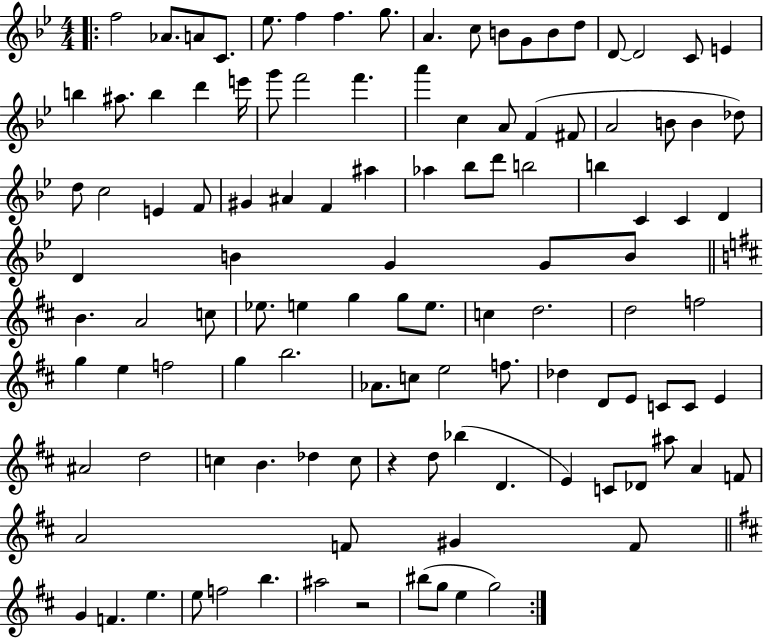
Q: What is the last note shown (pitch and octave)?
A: G5